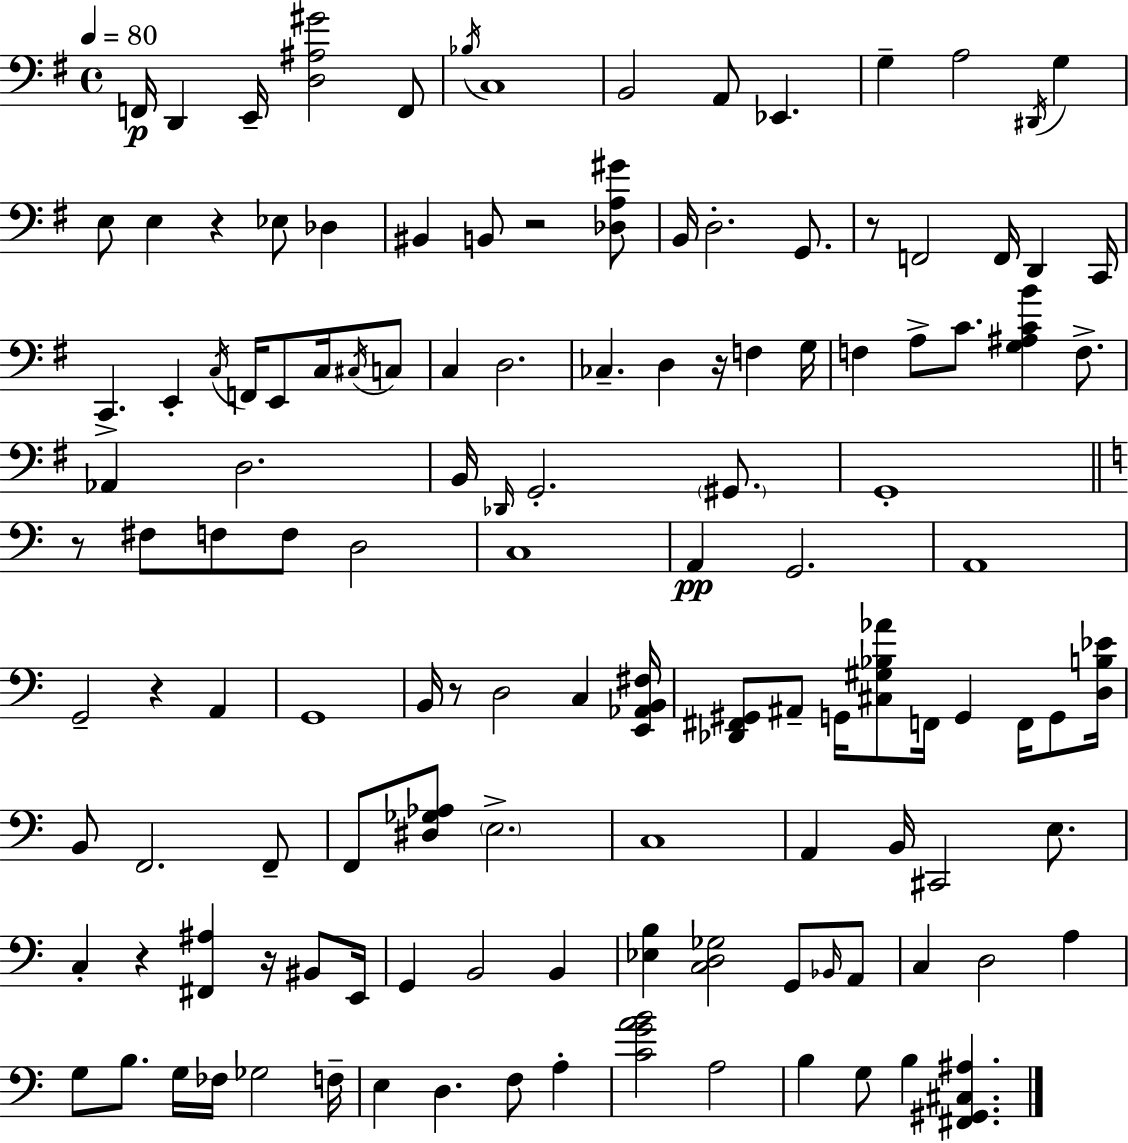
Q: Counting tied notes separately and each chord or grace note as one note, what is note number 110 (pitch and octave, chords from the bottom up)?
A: F3